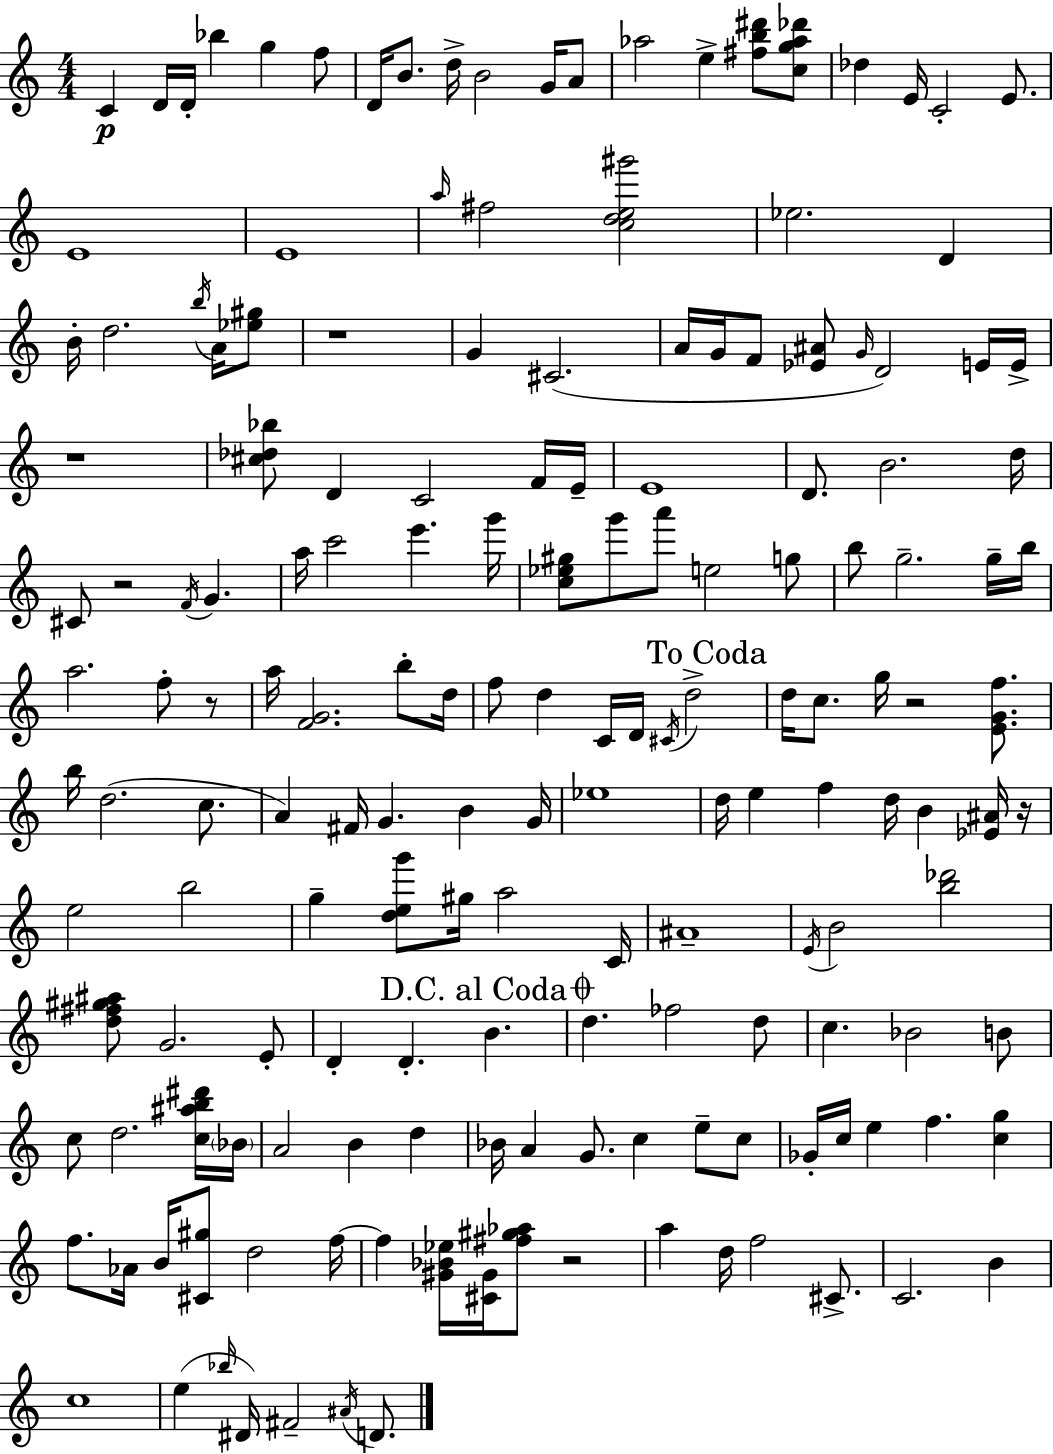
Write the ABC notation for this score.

X:1
T:
M:4/4
L:1/8
K:C
!p!C2 D/2 .D/2 _b2 g2 f | D/2 B3/2 !accent!d/2 B4 G/2 A | _a4 !accent!e2 [^fb^d'] [cg_a_d'] | _d2 E/2 .C4 E3/2 |
E8 | E8 | {a/2} ^f4 [cde^g']4 | _e6 D2 |
.B/2 d6 {/b/2} A/2 [_e^g] | z8 | G2 (^C6 | A/2 G/2 F [_E^A] {G/2} D4) =E/2 !accent!=E/2 |
z8 | [^c_d_b] =D2 =C4 F/2 !tenuto!E/2 | E8 | D3/2 B6 d/2 |
^C z4 {/F/2} G3 | a/2 c'4 e'3 g'/2 | [c_e^g] =g' a' =e4 =g | b !tenuto!g6 !tenuto!g/2 b/2 |
a6 .f z | a/2 [FG]6 .b d/2 | f d2 C/2 D/2 {/^C/2} !accent!d4 "^To Coda"| d/2 c3/2 g/2 z4 [EGf]3/2 |
b/2 (d6 c3/2 | A2) ^F/2 G3 B2 G/2 | _e8 | d/2 e2 f2 d/2 B2 [_E^A]/2 z/2 |
e4 b4 | !tenuto!g2 [deg'] ^g/2 a4 C/2 | !tenuto!^A8 | {/E/2} B4 [b_d']4 |
[d^f^g^a] =G6 .E | .D2 .D3 B3 "^D.C. al Coda"| !coda!d3 _f4 d | c3 _B4 =B |
c d6 [c^ab^d']/2 _B/2 | A4 B2 d2 | _B/2 A2 G3/2 c2 !tenuto!e c | ._G/2 c/2 e2 f3 [c=g]2 |
f3/2 _A/2 B/2 [^C^g] d4 f/2- | f2 [^G_B_e]/2 [^C^G]/2 [^f^g_a] z4 | a2 d/2 f4 !accent!^C3/2 | C6 B2 |
c8 | (e2 {_b/2} ^D/2) !tenuto!^F4 {/^A/2} =D3/2 |]